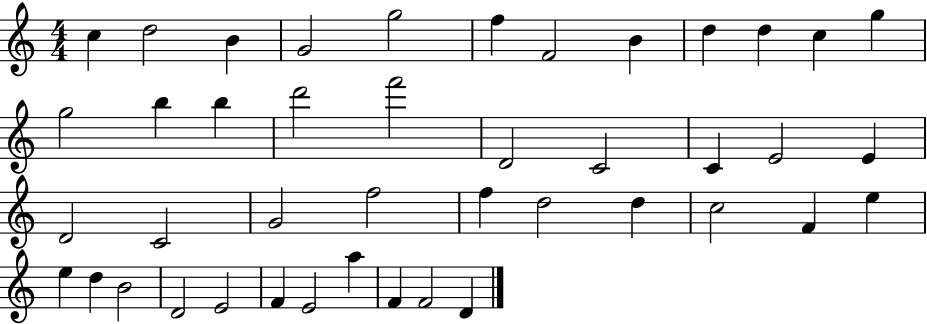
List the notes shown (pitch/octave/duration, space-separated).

C5/q D5/h B4/q G4/h G5/h F5/q F4/h B4/q D5/q D5/q C5/q G5/q G5/h B5/q B5/q D6/h F6/h D4/h C4/h C4/q E4/h E4/q D4/h C4/h G4/h F5/h F5/q D5/h D5/q C5/h F4/q E5/q E5/q D5/q B4/h D4/h E4/h F4/q E4/h A5/q F4/q F4/h D4/q